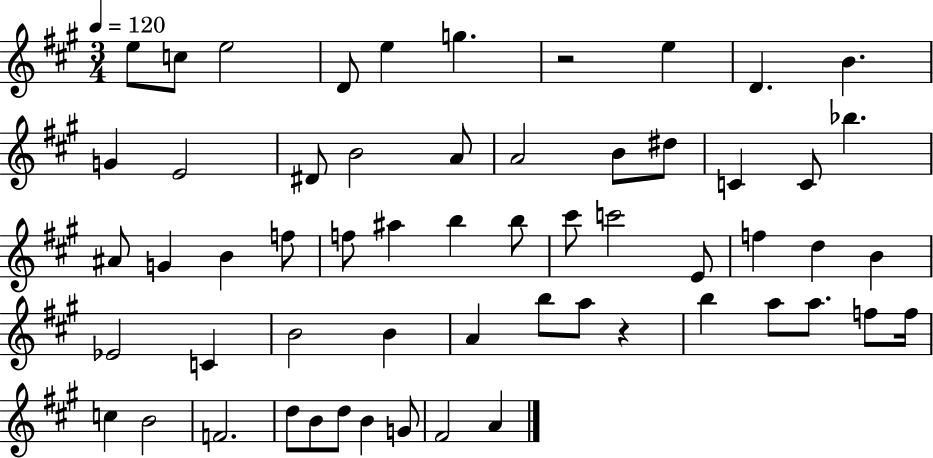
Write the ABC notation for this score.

X:1
T:
M:3/4
L:1/8
Q:1/4=120
K:A
e =c e4 | D e2 =g3 | z4 e2 | D3 B3 |
=G2 E4 | ^D B4 A | A4 B ^d | =C2 =C _b3 |
^A =G2 B2 =f | =f ^a2 b2 b | c' =c'4 E | =f2 d2 B2 |
_E4 =C2 | B4 B2 | A2 b a z2 | b2 a a3/2 =f =f/2 |
=c2 B4 | =F6 | d B d B2 =G | F4 A2 |]